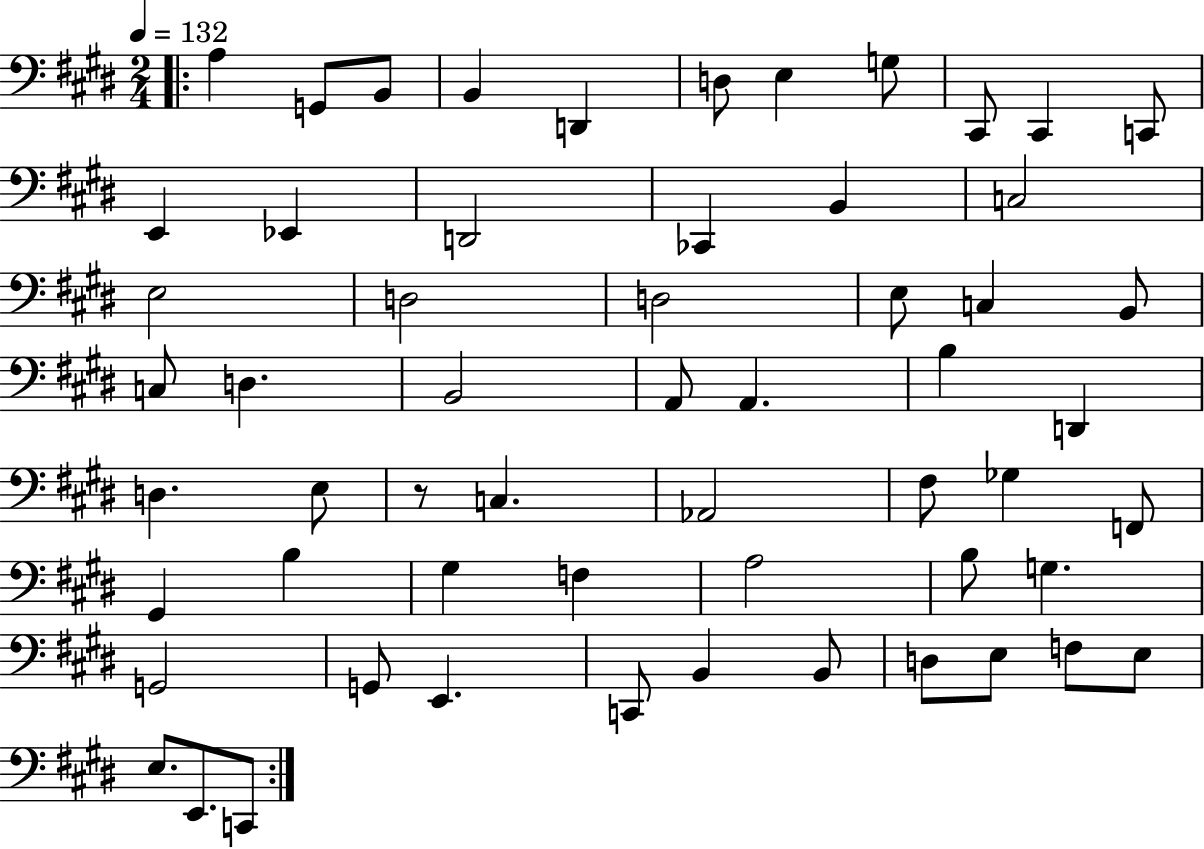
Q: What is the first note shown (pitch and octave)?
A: A3